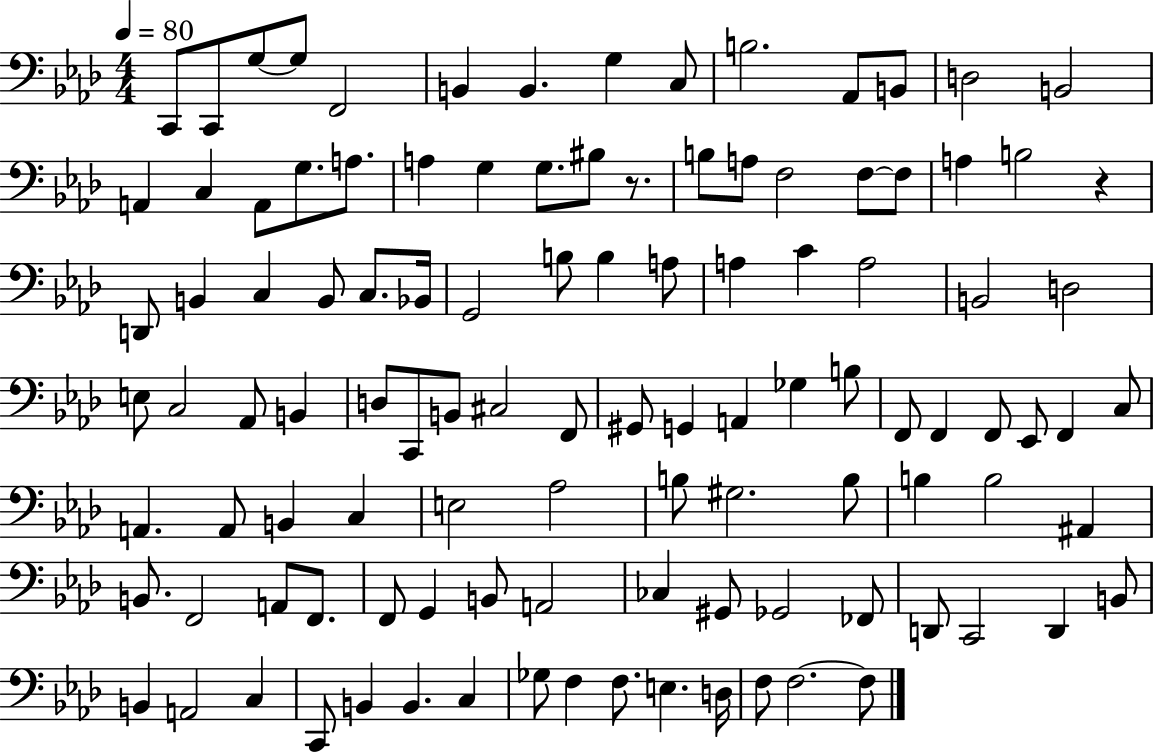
C2/e C2/e G3/e G3/e F2/h B2/q B2/q. G3/q C3/e B3/h. Ab2/e B2/e D3/h B2/h A2/q C3/q A2/e G3/e. A3/e. A3/q G3/q G3/e. B#3/e R/e. B3/e A3/e F3/h F3/e F3/e A3/q B3/h R/q D2/e B2/q C3/q B2/e C3/e. Bb2/s G2/h B3/e B3/q A3/e A3/q C4/q A3/h B2/h D3/h E3/e C3/h Ab2/e B2/q D3/e C2/e B2/e C#3/h F2/e G#2/e G2/q A2/q Gb3/q B3/e F2/e F2/q F2/e Eb2/e F2/q C3/e A2/q. A2/e B2/q C3/q E3/h Ab3/h B3/e G#3/h. B3/e B3/q B3/h A#2/q B2/e. F2/h A2/e F2/e. F2/e G2/q B2/e A2/h Cb3/q G#2/e Gb2/h Fb2/e D2/e C2/h D2/q B2/e B2/q A2/h C3/q C2/e B2/q B2/q. C3/q Gb3/e F3/q F3/e. E3/q. D3/s F3/e F3/h. F3/e